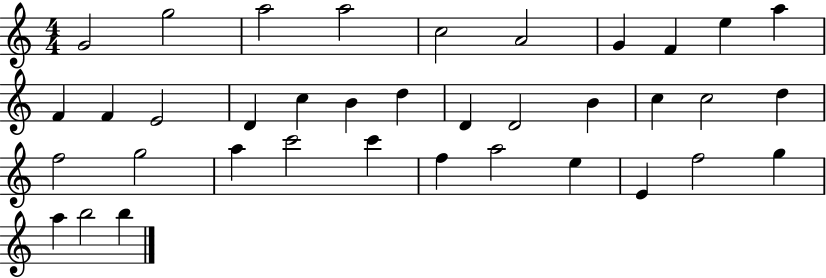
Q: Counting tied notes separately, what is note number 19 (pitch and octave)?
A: D4